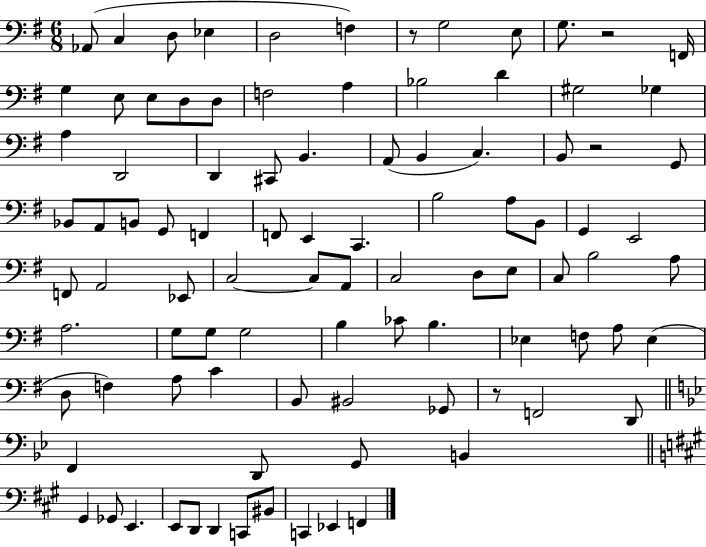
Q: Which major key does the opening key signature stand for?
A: G major